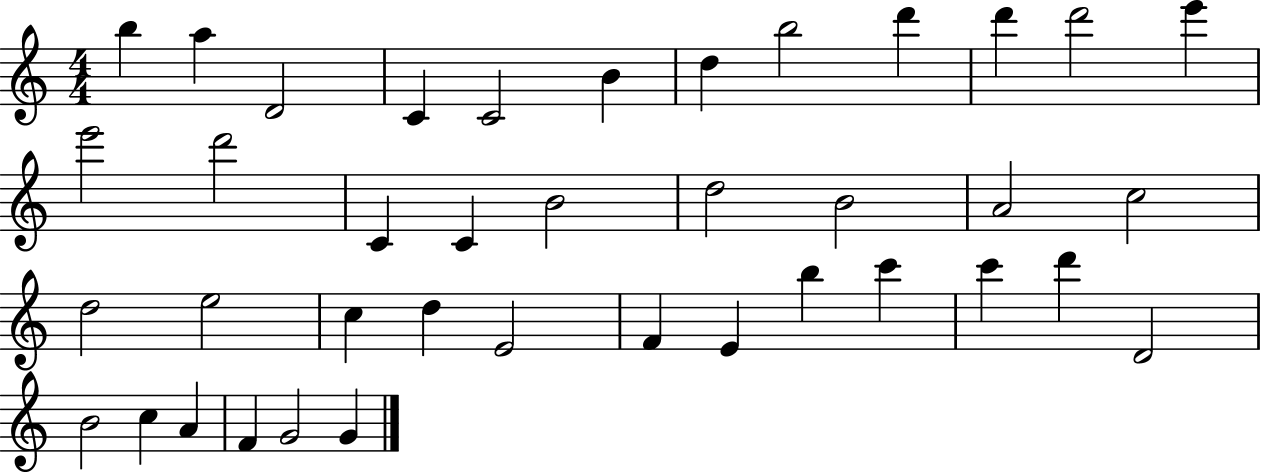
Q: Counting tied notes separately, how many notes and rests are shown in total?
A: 39